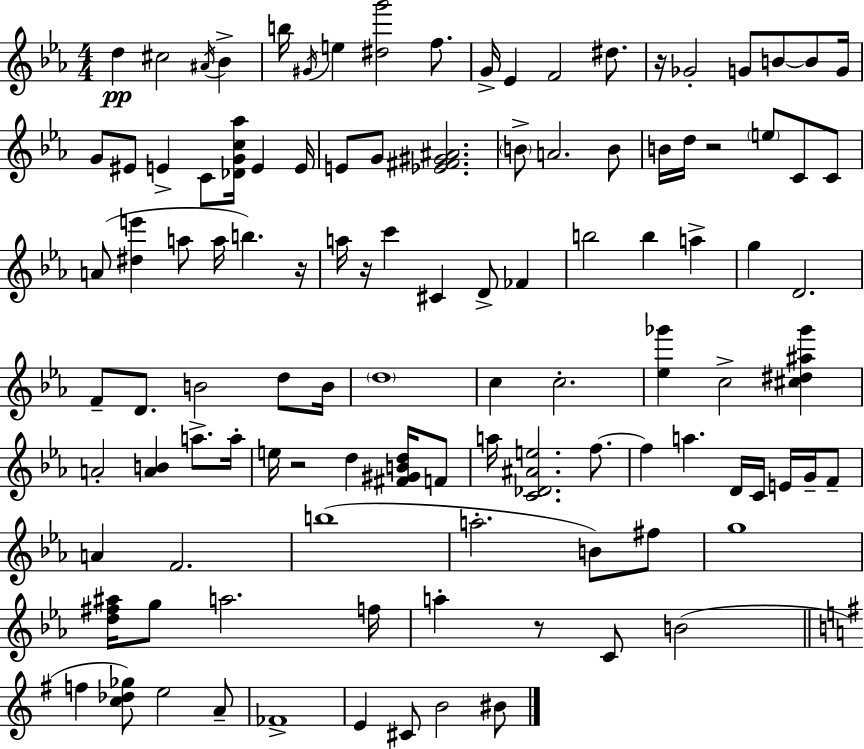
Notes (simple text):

D5/q C#5/h {A#4/s} Bb4/q B5/s {G#4/s} E5/q [D#5,G6]/h F5/e. G4/s Eb4/q F4/h D#5/e. R/s Gb4/h G4/e B4/e B4/e G4/s G4/e E#4/e E4/q C4/e [Db4,G4,C5,Ab5]/s E4/q E4/s E4/e G4/e [Eb4,F#4,G#4,A#4]/h. B4/e A4/h. B4/e B4/s D5/s R/h E5/e C4/e C4/e A4/e [D#5,E6]/q A5/e A5/s B5/q. R/s A5/s R/s C6/q C#4/q D4/e Fb4/q B5/h B5/q A5/q G5/q D4/h. F4/e D4/e. B4/h D5/e B4/s D5/w C5/q C5/h. [Eb5,Gb6]/q C5/h [C#5,D#5,A#5,Gb6]/q A4/h [A4,B4]/q A5/e. A5/s E5/s R/h D5/q [F#4,G#4,B4,D5]/s F4/e A5/s [C4,Db4,A#4,E5]/h. F5/e. F5/q A5/q. D4/s C4/s E4/s G4/s F4/e A4/q F4/h. B5/w A5/h. B4/e F#5/e G5/w [D5,F#5,A#5]/s G5/e A5/h. F5/s A5/q R/e C4/e B4/h F5/q [C5,Db5,Gb5]/e E5/h A4/e Fb4/w E4/q C#4/e B4/h B#4/e